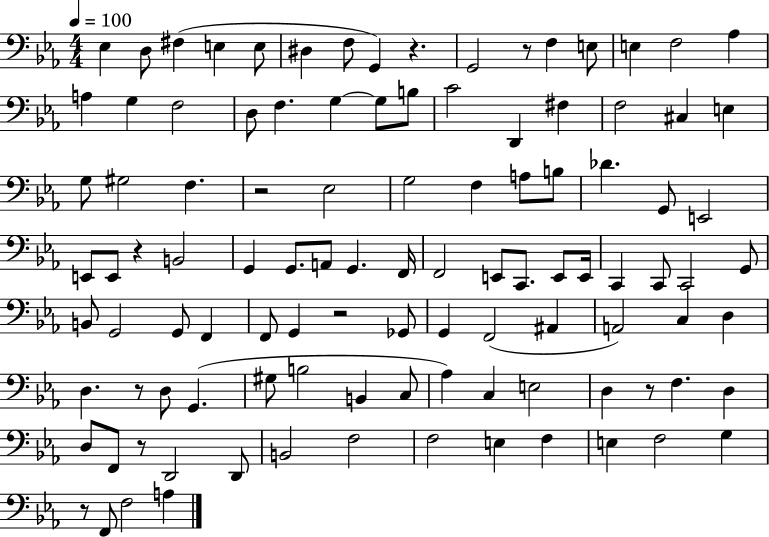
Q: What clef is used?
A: bass